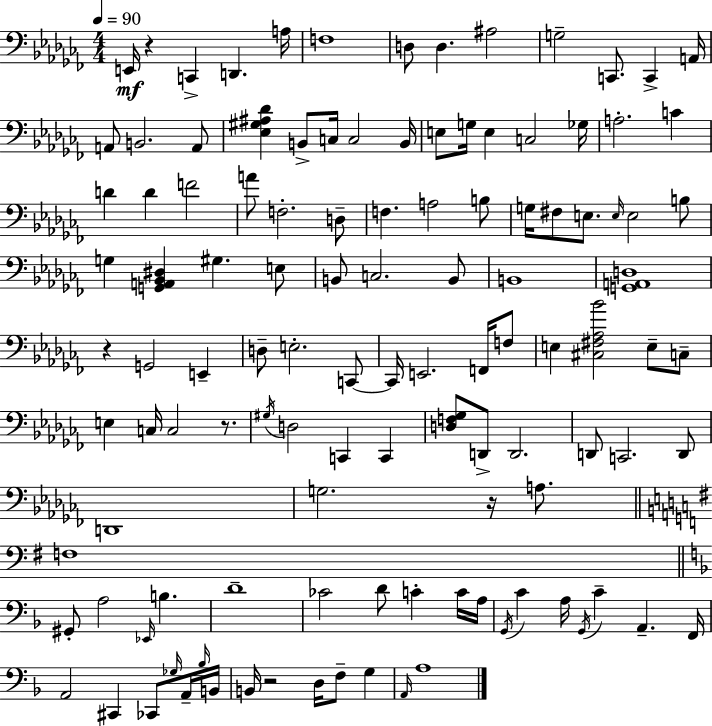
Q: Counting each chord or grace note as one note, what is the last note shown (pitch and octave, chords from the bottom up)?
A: A3